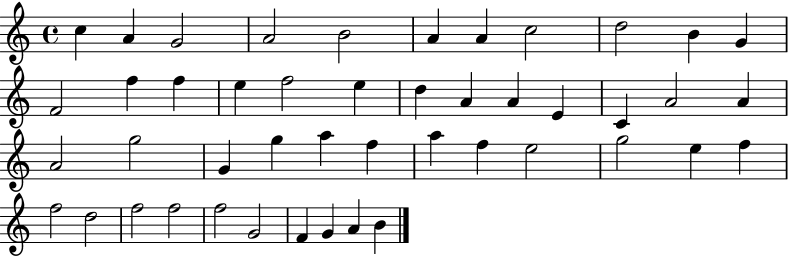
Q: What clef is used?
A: treble